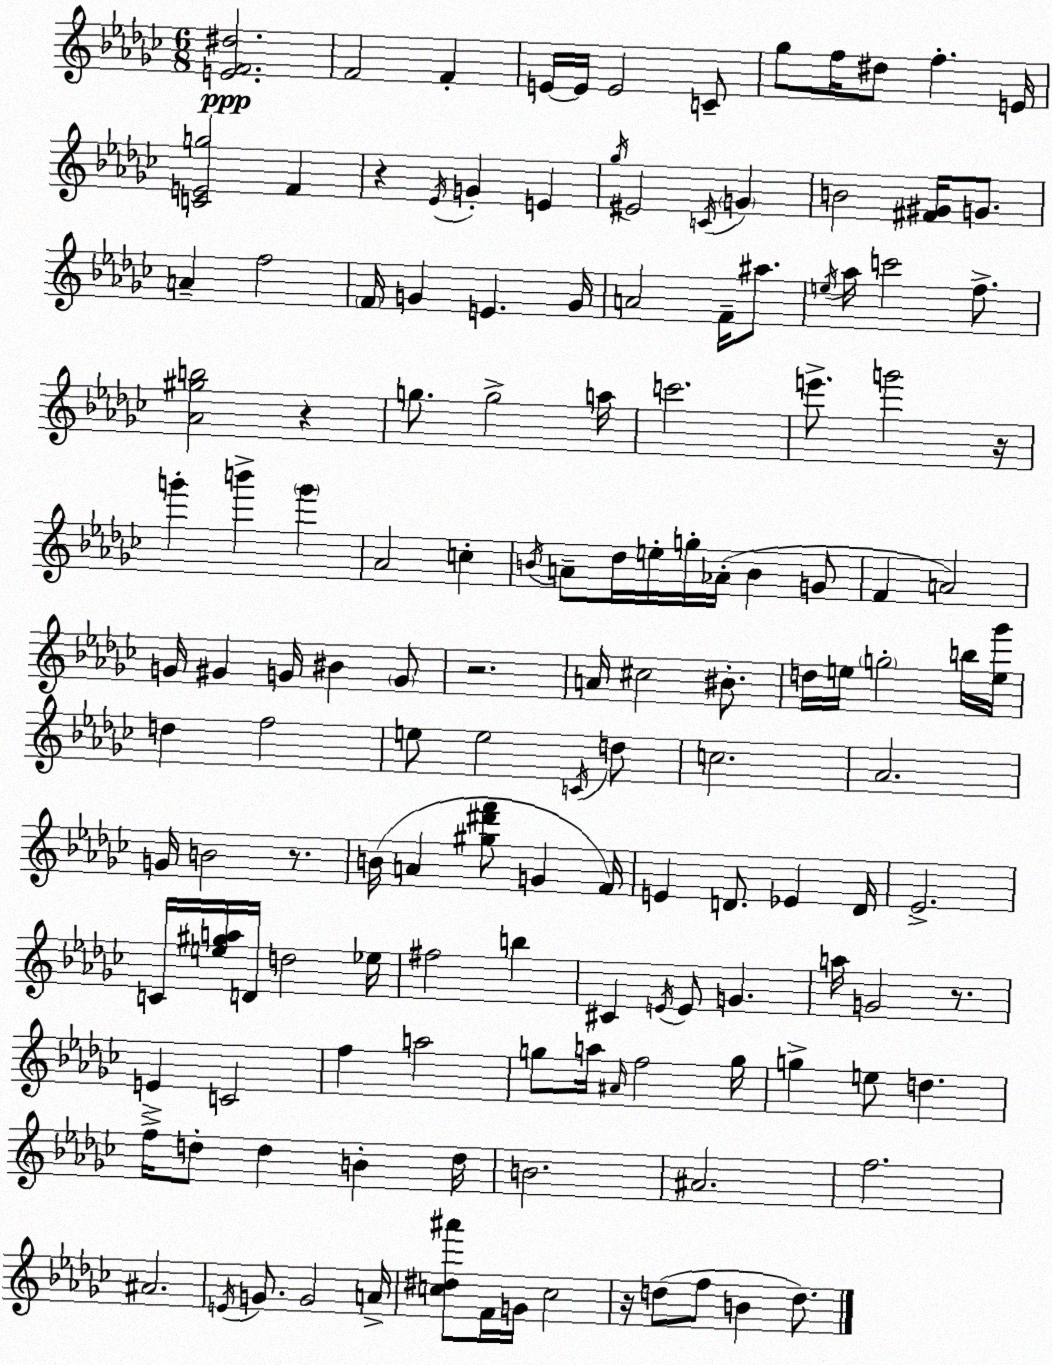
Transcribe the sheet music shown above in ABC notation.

X:1
T:
M:6/8
L:1/8
K:Ebm
!ppp![=EF^d]6 | F4 .F2 | =E/2- =E/2 =E4 !tenuto!=C | g f/2 ^d .f3 =E/2 |
[=C=E=g]4 F2 | z2 {/E/2} .=G2 =E2 | {/g/2} ^E4 {/=C/2} =G2 | =B4 [^F^G]/2 =G3/2 |
!tenuto!=A2 f4 | F/2 =G2 =E3 =G/2 | =A4 !tenuto!F/2 ^a3/2 | {/=e/2} a/2 =c'4 !accent!f3/2 |
[A^g=b]4 z2 | =g3/2 !accent!=g4 =a/2 | =c'6 | !accent!=e'3/2 =g'4 z/2 |
.=g'2 !accent!=b'2 =g'2 | A4 .=c2 | {/=B/2} !tenuto!=A d/2 .=e/2 .=g/2 (._A/2 =B2 =G | F2 =A4) |
=G/2 ^G2 =G/2 ^B2 =G | z6 | =A/2 ^c4 .^B3/2 | =d/2 =e/2 .=g4 =b/2 [=e_g']/2 |
=d2 f4 | =e =e4 {/=C/2} =d | =c6 | A6 |
=G/2 =B4 z3/2 | (=B/2 =A2 [^g^d'f'] =G2 F/2) | =E2 =D3/2 _E2 =D/2 | !accent!E6 |
=C/2 [=e^g=a]/2 =D/2 =d4 _e/2 | ^f4 =b2 | ^C2 {/=E/2} =E =G3 | =a/2 =G4 z3/2 |
!accent!=E2 =C4 | f2 =a4 | =g =a/2 {^A/2} f4 =g/2 | !accent!=g2 =e =d3 |
!accent!f/2 .=d =d2 .=B2 =d/2 | =B6 | ^A6 | f6 |
^A6 | {/=E/2} =G3/2 =G4 !accent!=A/2 | [=c^d^a'] F/2 =G/2 =c4 | z/2 (=d f =B2 =d3/2) |]